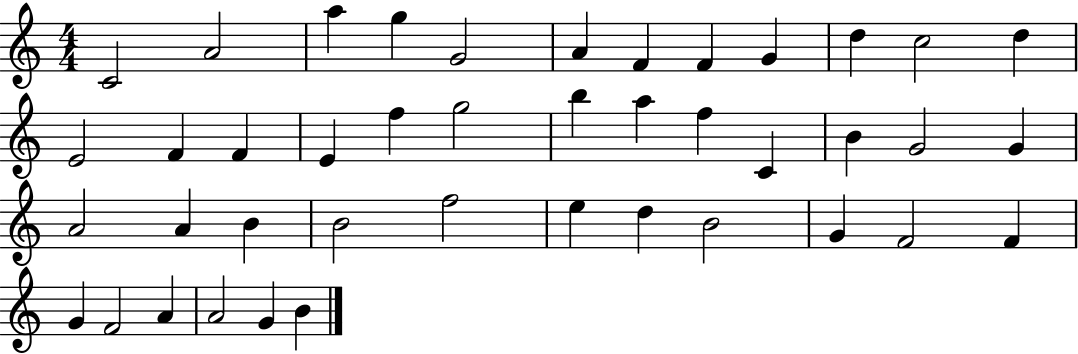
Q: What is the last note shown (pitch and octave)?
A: B4